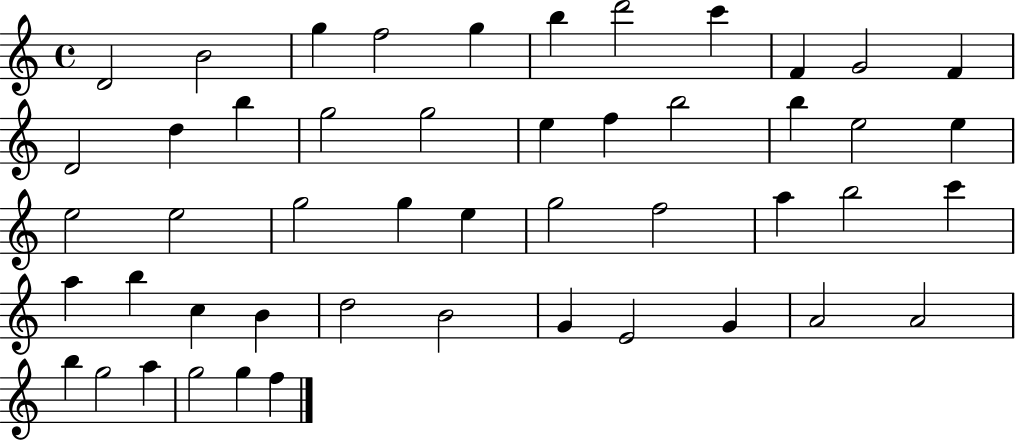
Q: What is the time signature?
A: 4/4